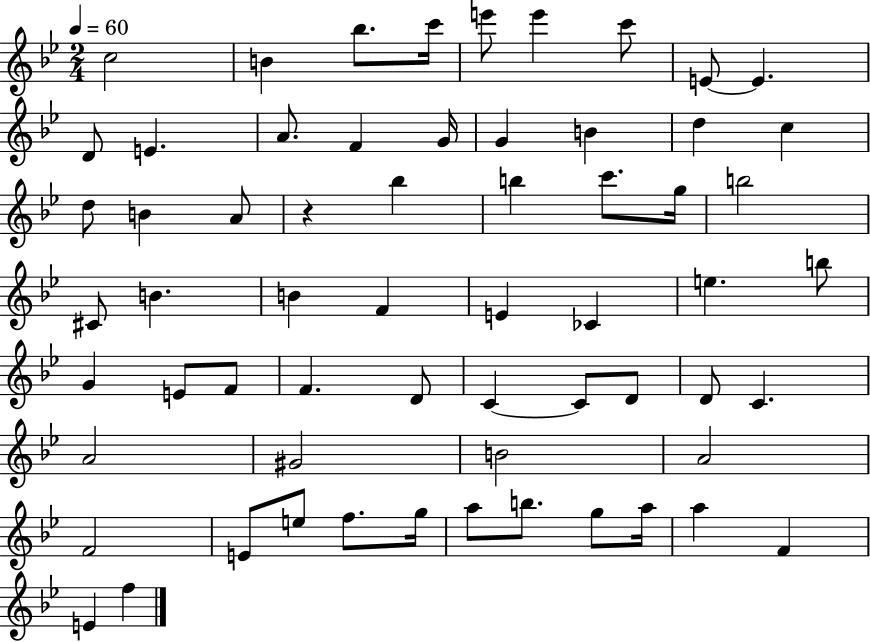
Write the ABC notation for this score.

X:1
T:
M:2/4
L:1/8
Q:1/4=60
K:Bb
c4 | =B2 _b3/2 c'/2 | =e' =e'2 c' | =E- =E3 |
D =E3 | A3/2 F2 G/2 | G2 =B2 | d2 c2 |
d =B2 A | z2 b2 | =b2 c'3/2 g/2 | =b4 |
^C =B3 | =B2 F2 | =E2 _C2 | =e3 =b |
G2 =E F | F3 D | C2- C D | D C3 |
A4 | ^G4 | =B4 | A4 |
F4 | =E =e f3/2 g/2 | a =b3/2 g a/2 | a2 F2 |
=E2 f2 |]